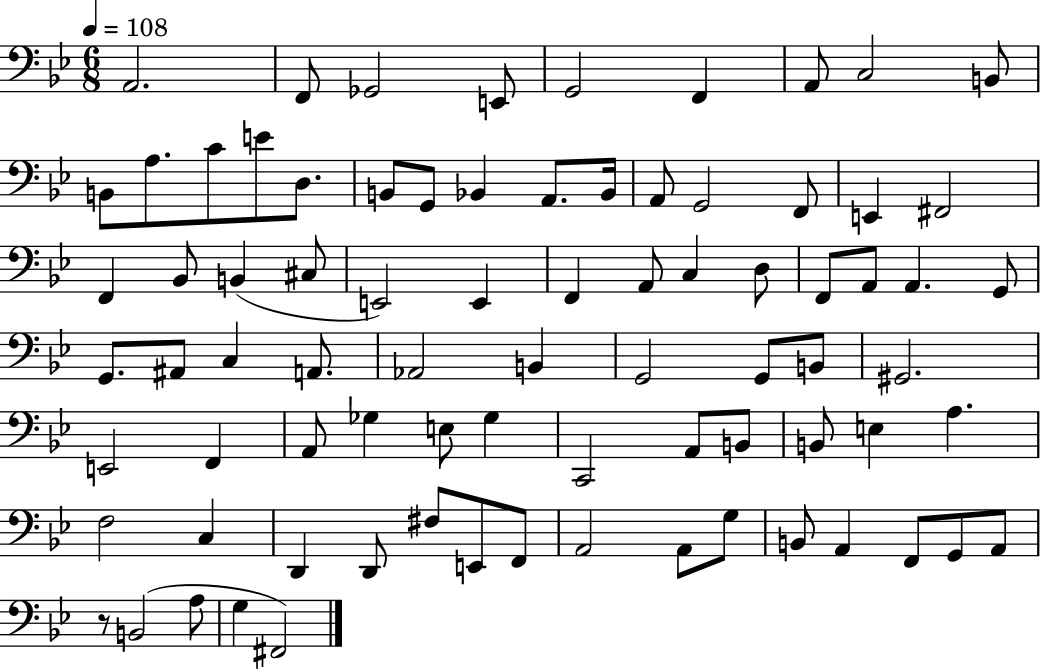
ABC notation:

X:1
T:
M:6/8
L:1/8
Q:1/4=108
K:Bb clef=bass
A,,6 | F,, _G,,4 =E,, | G,,4 F,,2 | A,, C,4 =B,, |
=B,, A,3/2 C =E D,3/2 | =B,, G,, _B,,2 A,,3/2 _B,,/2 | A,, G,,4 F,, | =E,,2 ^F,,4 |
F,,2 B,, (=B,,2 ^C, | =E,,4) =E,,2 | F,,2 A,, C,2 D, | F,, A,, A,,3 G,, |
G,,3/2 ^A,, C,2 =A,,3/2 | _A,,4 =B,,2 | G,,4 G,, =B,, | ^G,,6 |
=E,,4 F,,2 | A,, _G,2 =E, _G,2 | C,,4 A,, =B,, | =B,, =E,2 A,3 |
F,4 C,2 | D,,2 D,, ^F, =E,, =F,, | A,,4 A,, G, | =B,, A,,2 F,, G,, A,, |
z (=B,,4 A, | G,2 ^F,,4) |]